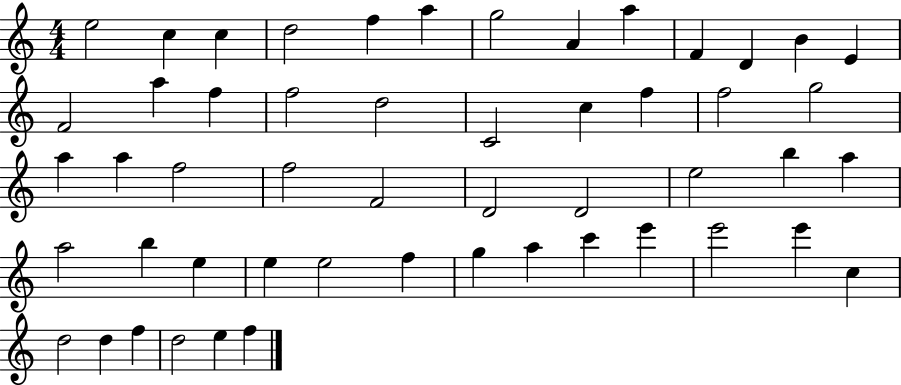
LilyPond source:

{
  \clef treble
  \numericTimeSignature
  \time 4/4
  \key c \major
  e''2 c''4 c''4 | d''2 f''4 a''4 | g''2 a'4 a''4 | f'4 d'4 b'4 e'4 | \break f'2 a''4 f''4 | f''2 d''2 | c'2 c''4 f''4 | f''2 g''2 | \break a''4 a''4 f''2 | f''2 f'2 | d'2 d'2 | e''2 b''4 a''4 | \break a''2 b''4 e''4 | e''4 e''2 f''4 | g''4 a''4 c'''4 e'''4 | e'''2 e'''4 c''4 | \break d''2 d''4 f''4 | d''2 e''4 f''4 | \bar "|."
}